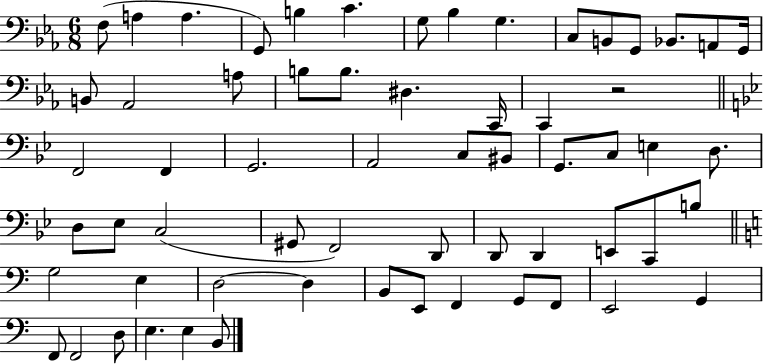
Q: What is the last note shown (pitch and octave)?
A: B2